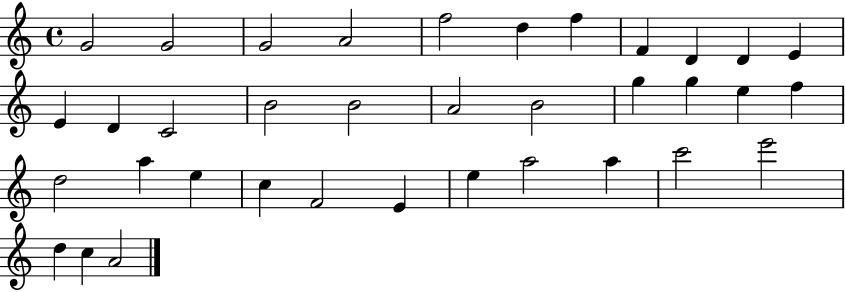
X:1
T:
M:C
L:1/8
K:C
G4 G4 | G4 A4 | f4 d2 f2 | F2 D2 D2 E2 |
E2 D2 C4 | B4 B4 | A4 B4 | g2 g2 e2 f2 |
d4 a2 e2 | c2 F4 E2 | e2 a4 a2 | c'4 e'4 |
d2 c2 A4 |]